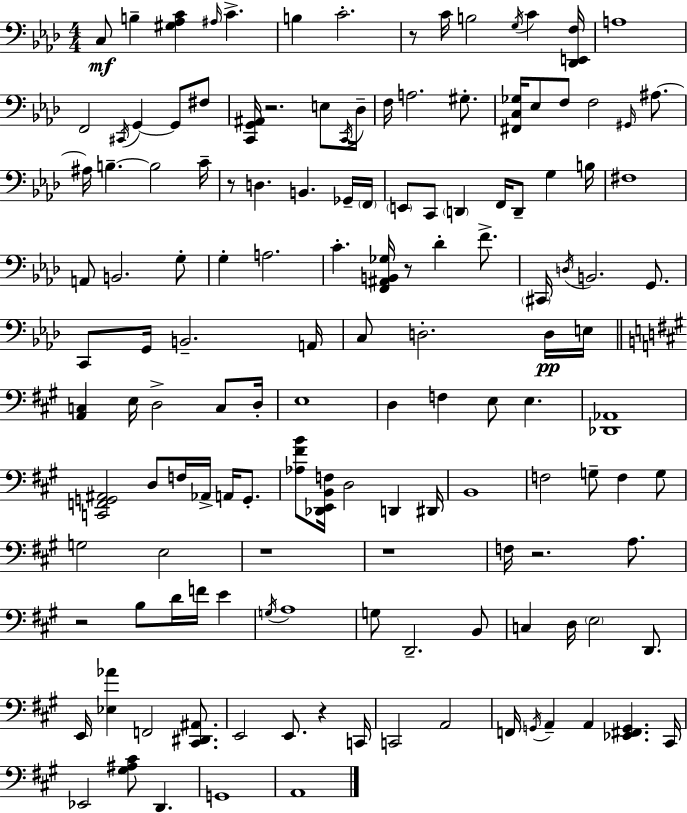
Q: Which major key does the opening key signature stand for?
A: Ab major